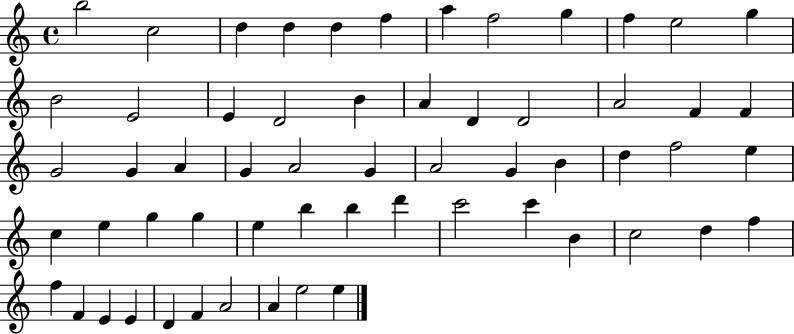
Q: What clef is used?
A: treble